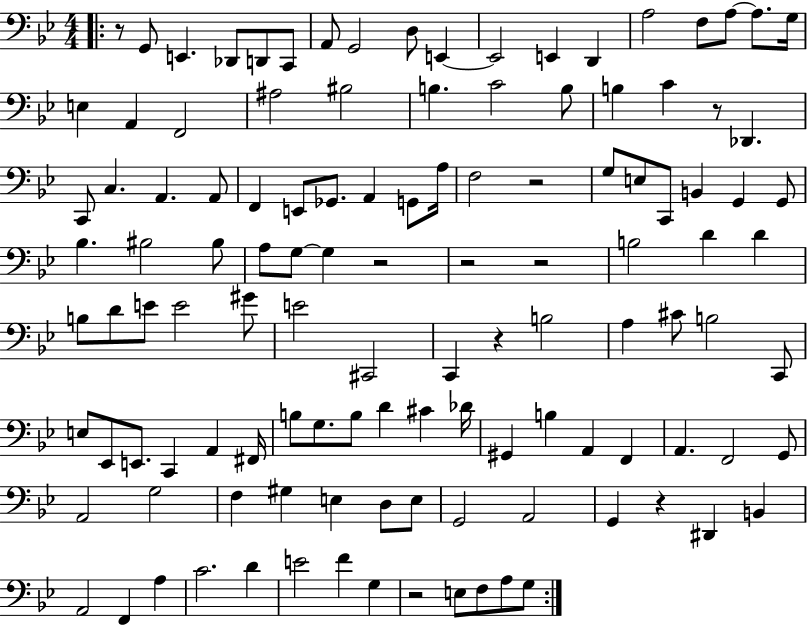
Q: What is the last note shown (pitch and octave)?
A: G3